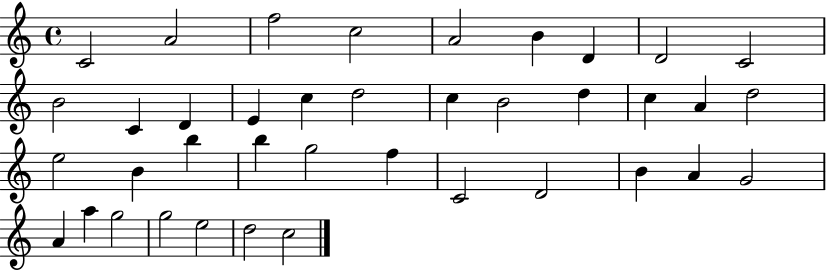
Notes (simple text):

C4/h A4/h F5/h C5/h A4/h B4/q D4/q D4/h C4/h B4/h C4/q D4/q E4/q C5/q D5/h C5/q B4/h D5/q C5/q A4/q D5/h E5/h B4/q B5/q B5/q G5/h F5/q C4/h D4/h B4/q A4/q G4/h A4/q A5/q G5/h G5/h E5/h D5/h C5/h